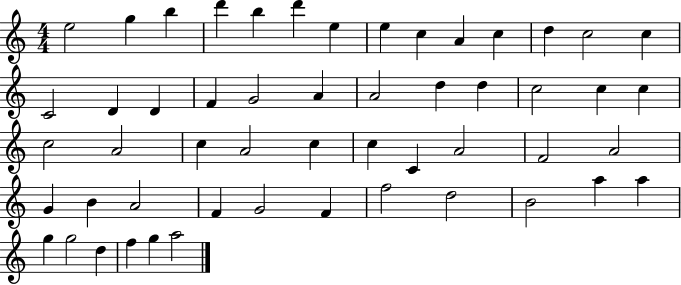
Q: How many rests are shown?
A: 0